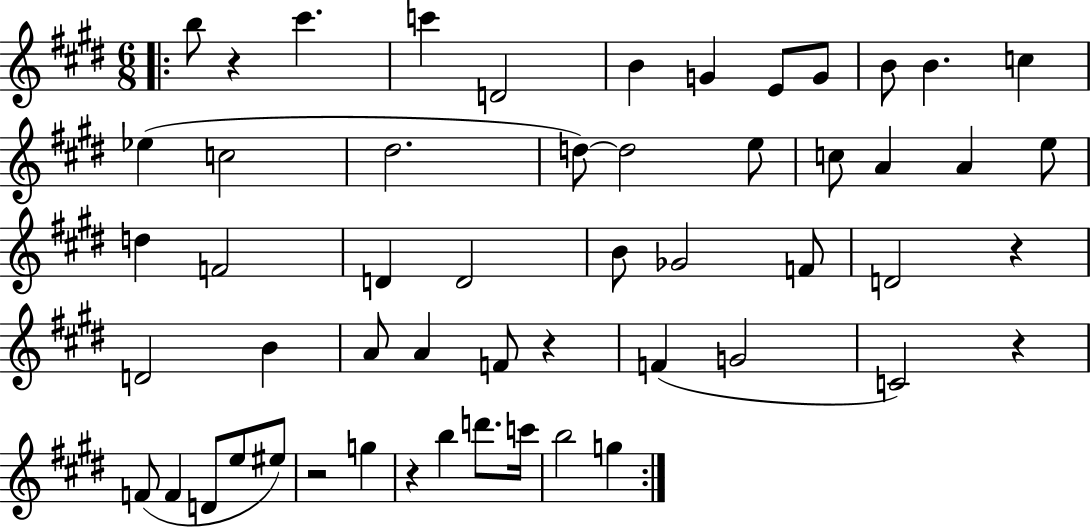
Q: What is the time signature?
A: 6/8